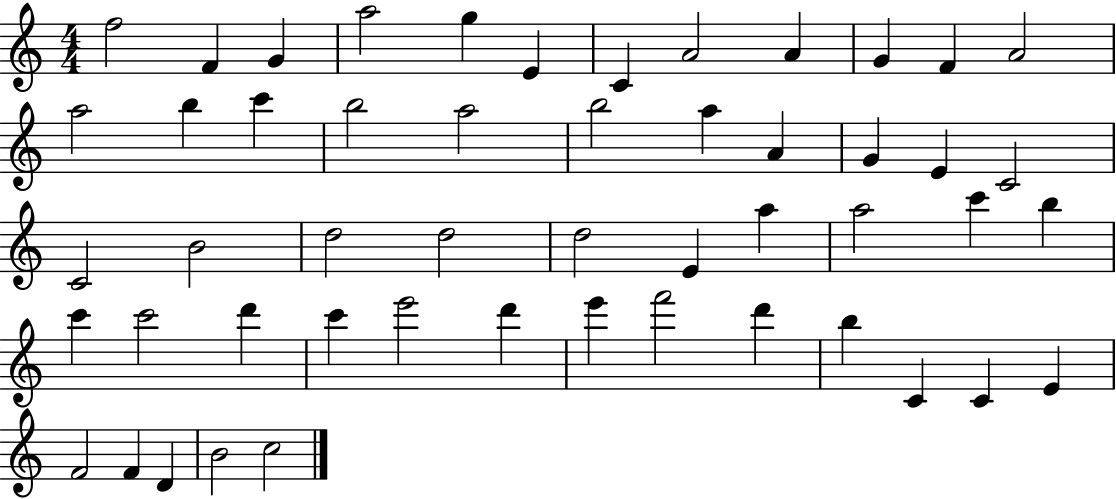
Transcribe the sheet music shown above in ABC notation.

X:1
T:
M:4/4
L:1/8
K:C
f4 F2 G2 | a4 g2 E2 | C2 A4 A2 | G2 F2 A4 |
a4 b2 c'2 | b4 a4 | b4 a2 A2 | G2 E2 C4 |
C4 B4 | d4 d4 | d4 E2 a2 | a4 c'2 b2 |
c'2 c'4 d'2 | c'2 e'4 d'2 | e'2 f'4 d'2 | b2 C2 C2 E2 |
F4 F2 D2 | B4 c4 |]